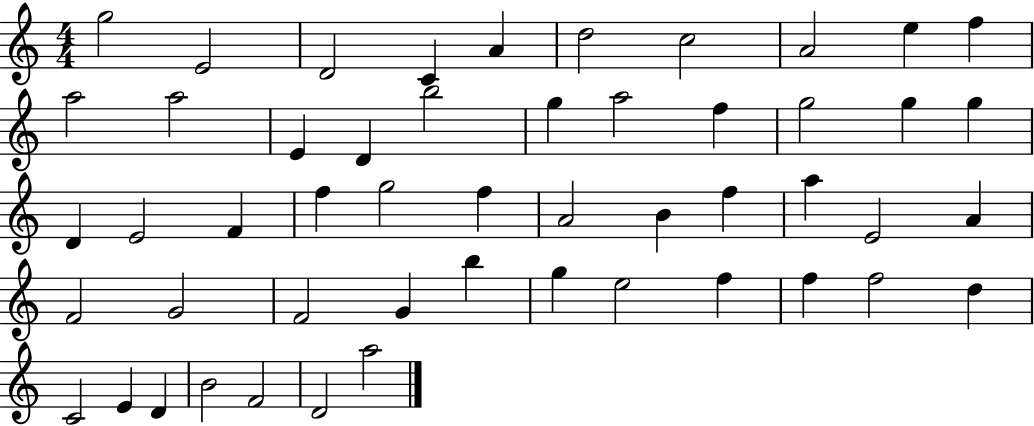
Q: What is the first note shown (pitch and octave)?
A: G5